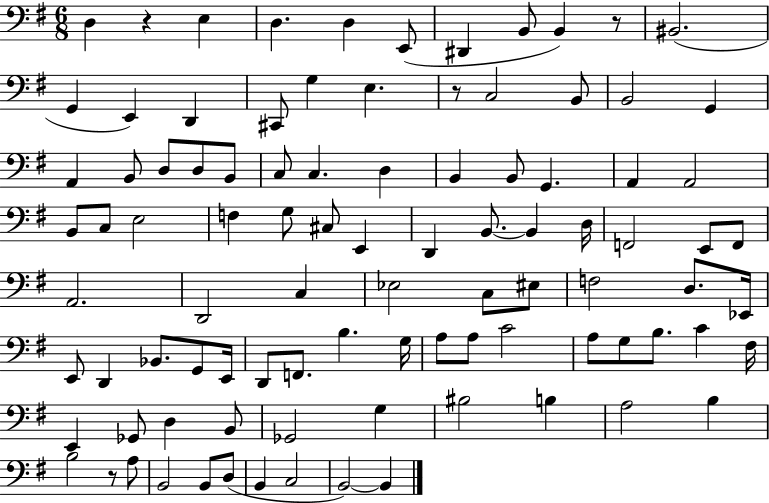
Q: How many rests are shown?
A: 4